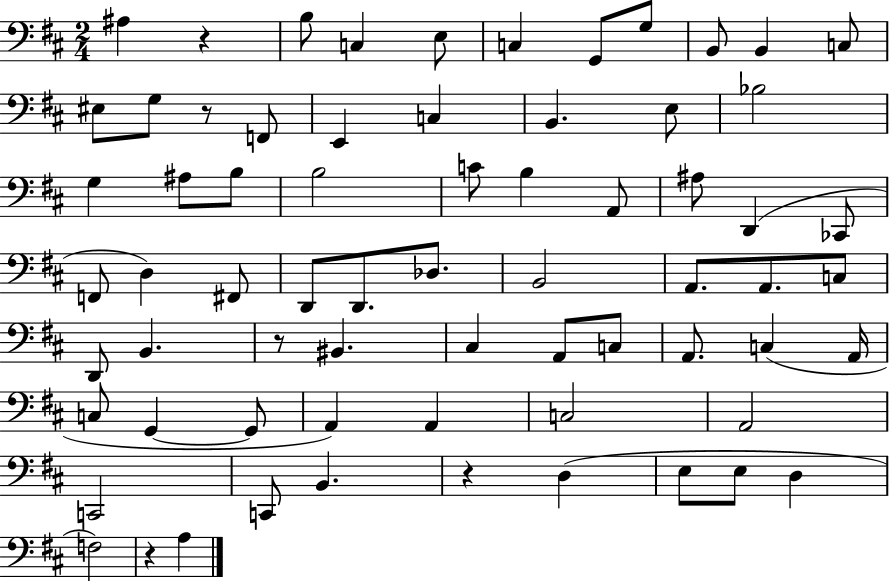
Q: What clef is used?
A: bass